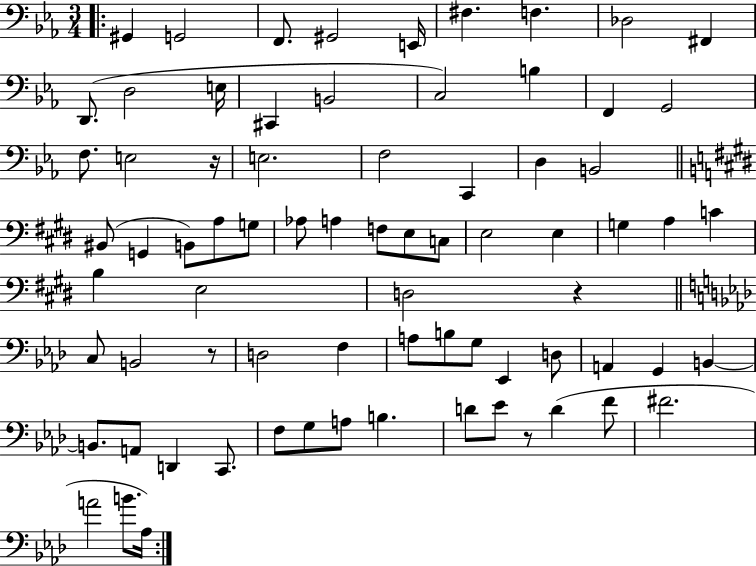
{
  \clef bass
  \numericTimeSignature
  \time 3/4
  \key ees \major
  \repeat volta 2 { \bar ".|:" gis,4 g,2 | f,8. gis,2 e,16 | fis4. f4. | des2 fis,4 | \break d,8.( d2 e16 | cis,4 b,2 | c2) b4 | f,4 g,2 | \break f8. e2 r16 | e2. | f2 c,4 | d4 b,2 | \break \bar "||" \break \key e \major bis,8( g,4 b,8) a8 g8 | aes8 a4 f8 e8 c8 | e2 e4 | g4 a4 c'4 | \break b4 e2 | d2 r4 | \bar "||" \break \key f \minor c8 b,2 r8 | d2 f4 | a8 b8 g8 ees,4 d8 | a,4 g,4 b,4~ | \break b,8. a,8 d,4 c,8. | f8 g8 a8 b4. | d'8 ees'8 r8 d'4( f'8 | fis'2. | \break a'2 b'8. aes16) | }
}